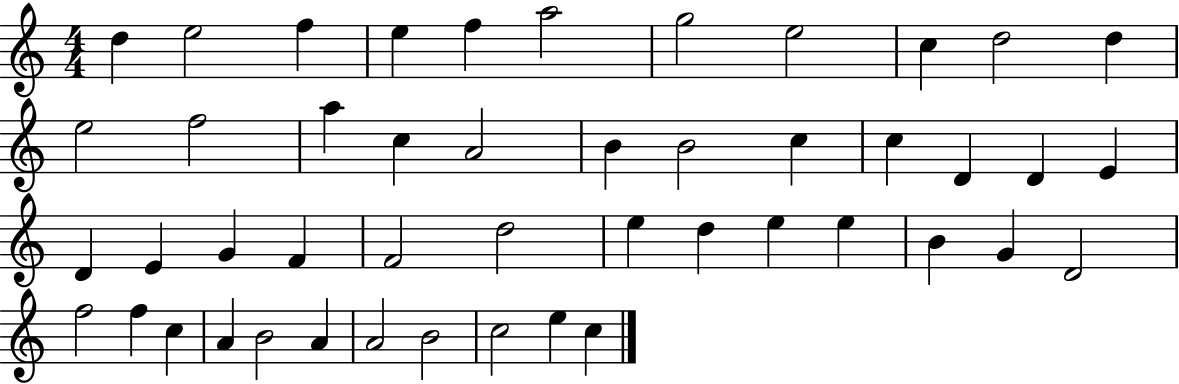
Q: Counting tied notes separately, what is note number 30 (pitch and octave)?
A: E5